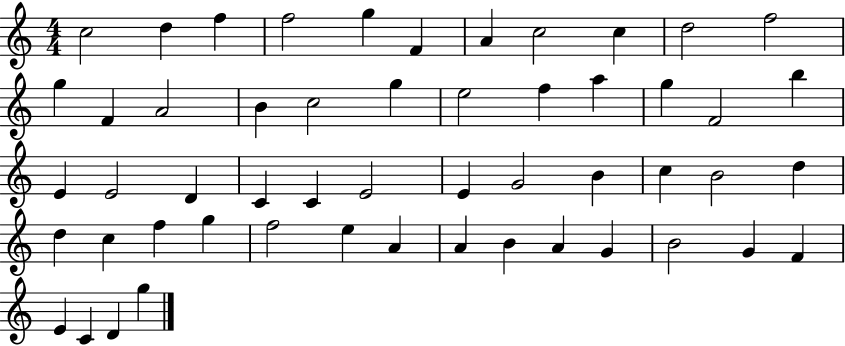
{
  \clef treble
  \numericTimeSignature
  \time 4/4
  \key c \major
  c''2 d''4 f''4 | f''2 g''4 f'4 | a'4 c''2 c''4 | d''2 f''2 | \break g''4 f'4 a'2 | b'4 c''2 g''4 | e''2 f''4 a''4 | g''4 f'2 b''4 | \break e'4 e'2 d'4 | c'4 c'4 e'2 | e'4 g'2 b'4 | c''4 b'2 d''4 | \break d''4 c''4 f''4 g''4 | f''2 e''4 a'4 | a'4 b'4 a'4 g'4 | b'2 g'4 f'4 | \break e'4 c'4 d'4 g''4 | \bar "|."
}